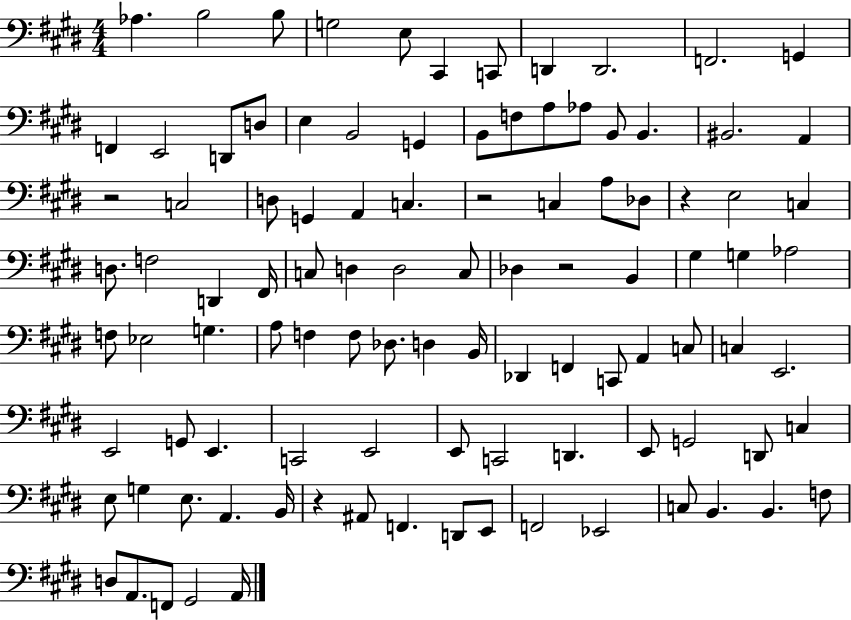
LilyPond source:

{
  \clef bass
  \numericTimeSignature
  \time 4/4
  \key e \major
  aes4. b2 b8 | g2 e8 cis,4 c,8 | d,4 d,2. | f,2. g,4 | \break f,4 e,2 d,8 d8 | e4 b,2 g,4 | b,8 f8 a8 aes8 b,8 b,4. | bis,2. a,4 | \break r2 c2 | d8 g,4 a,4 c4. | r2 c4 a8 des8 | r4 e2 c4 | \break d8. f2 d,4 fis,16 | c8 d4 d2 c8 | des4 r2 b,4 | gis4 g4 aes2 | \break f8 ees2 g4. | a8 f4 f8 des8. d4 b,16 | des,4 f,4 c,8 a,4 c8 | c4 e,2. | \break e,2 g,8 e,4. | c,2 e,2 | e,8 c,2 d,4. | e,8 g,2 d,8 c4 | \break e8 g4 e8. a,4. b,16 | r4 ais,8 f,4. d,8 e,8 | f,2 ees,2 | c8 b,4. b,4. f8 | \break d8 a,8. f,8 gis,2 a,16 | \bar "|."
}